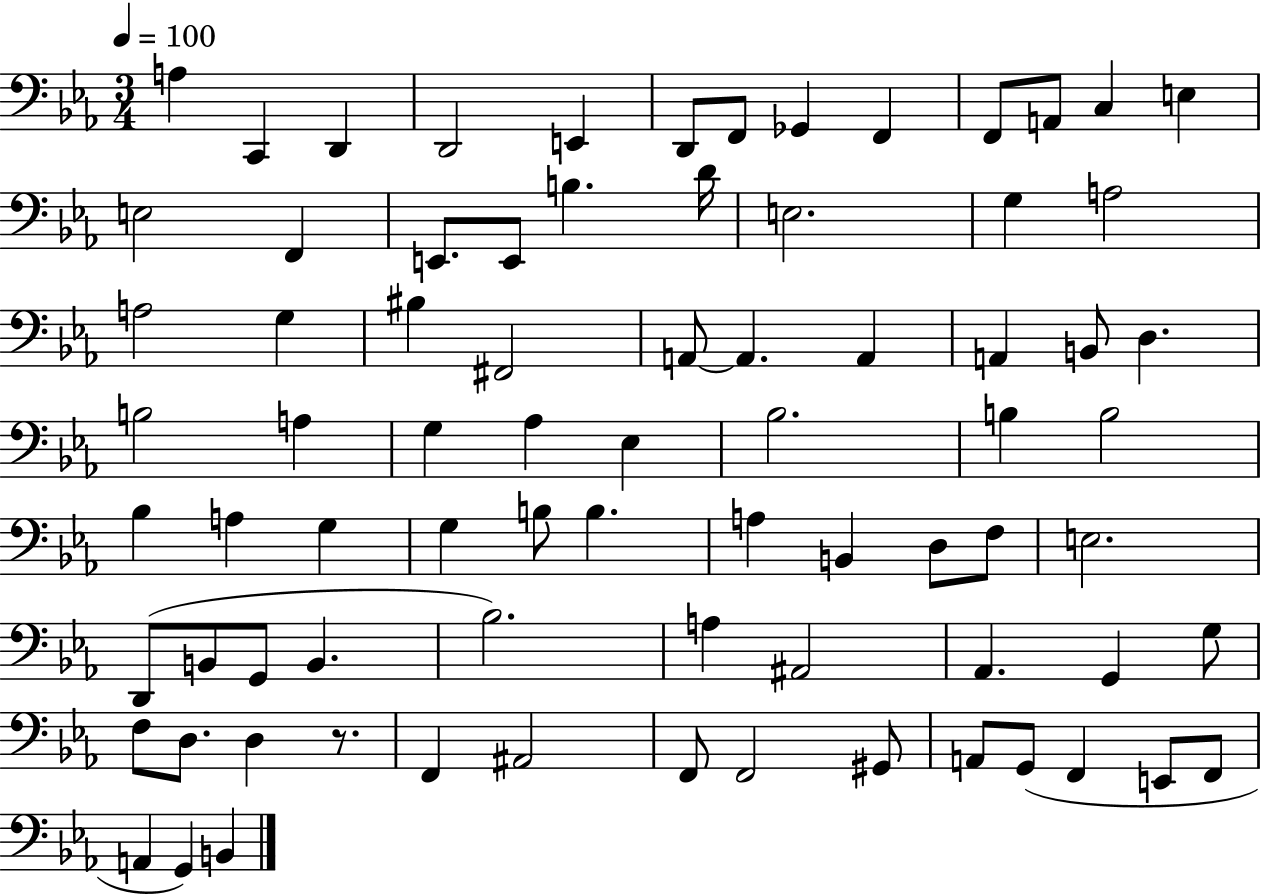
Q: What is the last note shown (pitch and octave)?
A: B2